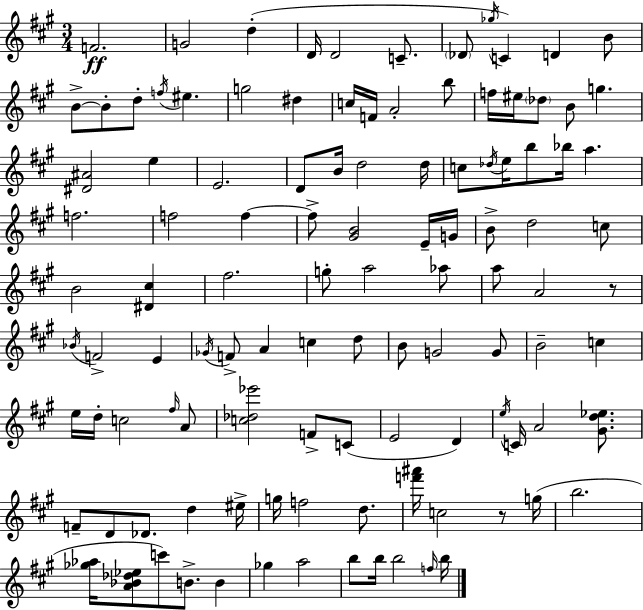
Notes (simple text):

F4/h. G4/h D5/q D4/s D4/h C4/e. Db4/e {Gb5/s} C4/q D4/q B4/e B4/e B4/e D5/e {F5/s} E#5/q. G5/h D#5/q C5/s F4/s A4/h B5/e F5/s E#5/s Db5/e B4/e G5/q. [D#4,A#4]/h E5/q E4/h. D4/e B4/s D5/h D5/s C5/e {Db5/s} E5/s B5/e Bb5/s A5/q. F5/h. F5/h F5/q F5/e [G#4,B4]/h E4/s G4/s B4/e D5/h C5/e B4/h [D#4,C#5]/q F#5/h. G5/e A5/h Ab5/e A5/e A4/h R/e {Bb4/s} F4/h E4/q {Gb4/s} F4/e A4/q C5/q D5/e B4/e G4/h G4/e B4/h C5/q E5/s D5/s C5/h {F#5/s} A4/e [C5,Db5,Eb6]/h F4/e C4/e E4/h D4/q {E5/s} C4/s A4/h [G#4,D5,Eb5]/e. F4/e D4/e Db4/e. D5/q E#5/s G5/s F5/h D5/e. [F6,A#6]/s C5/h R/e G5/s B5/h. [Gb5,Ab5]/s [A4,Bb4,Db5,Eb5]/e C6/e B4/e. B4/q Gb5/q A5/h B5/e B5/s B5/h {F5/s} B5/s